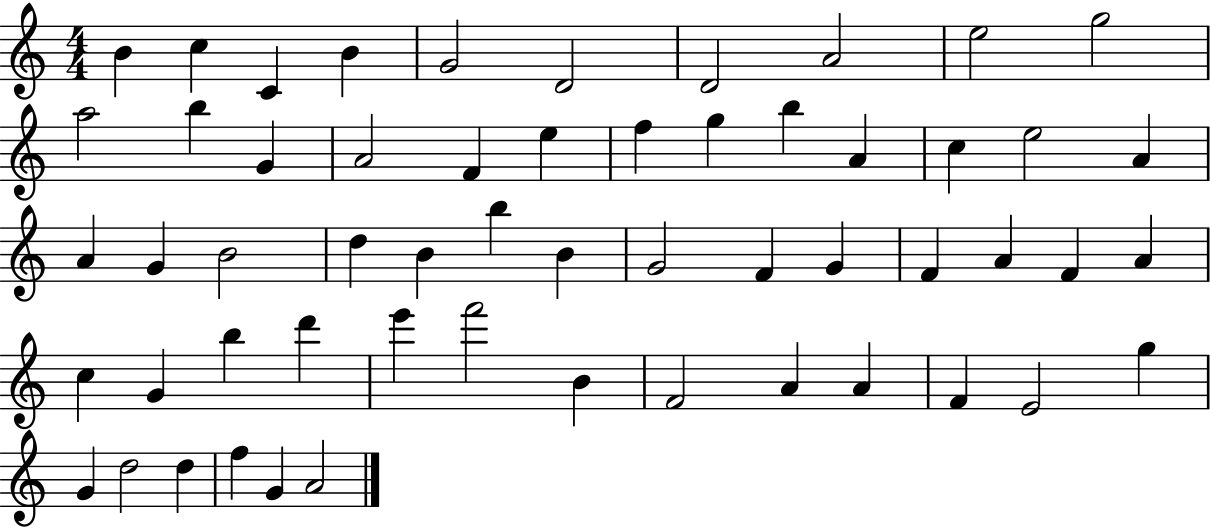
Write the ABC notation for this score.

X:1
T:
M:4/4
L:1/8
K:C
B2 c2 C2 B2 | G4 D4 | D4 A4 | e4 g4 |
a4 b2 G2 | A4 F2 e2 | f2 g2 b2 A2 | c2 e4 A2 |
A2 G2 B4 | d2 B2 b2 B2 | G4 F2 G2 | F2 A2 F2 A2 |
c2 G2 b2 d'2 | e'2 f'4 B2 | F4 A2 A2 | F2 E4 g2 |
G2 d4 d2 | f2 G2 A4 |]